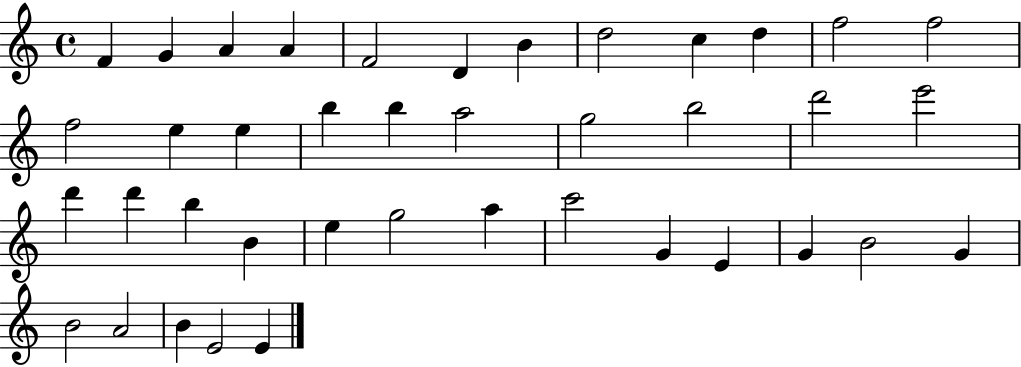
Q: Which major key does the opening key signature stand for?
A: C major